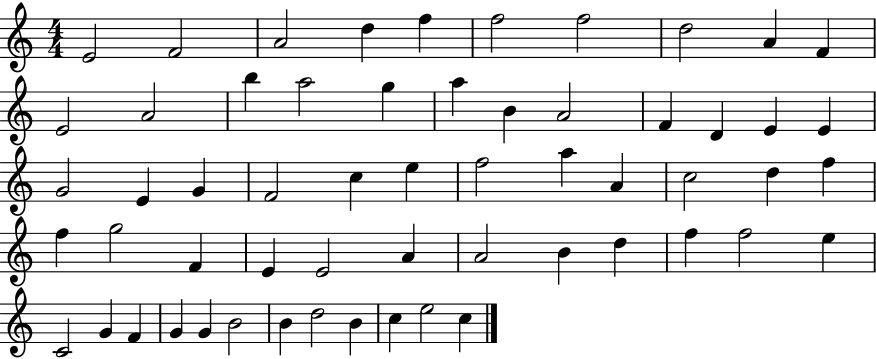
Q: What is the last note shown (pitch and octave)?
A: C5